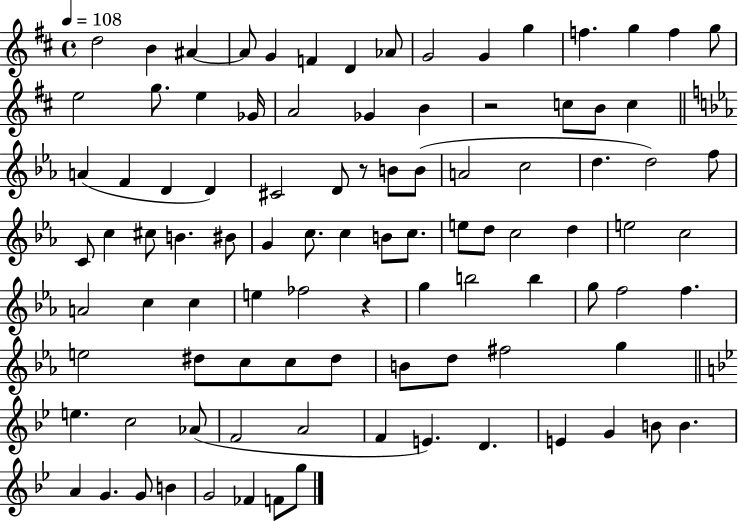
X:1
T:
M:C
L:1/8
Q:1/4=108
K:D
d4 B2 ^A2- | ^A G2 =F2 D2 _A | G4 G2 g2 | =f3 g2 =f2 g |
e4 g3/2 e2 _G/2 | A4 _G2 B2 | z4 =c B =c2 ||
K:Eb
(=A2 F2 D2 D2) | ^C4 D z =B (=B | =A4 c4 | d3 d4) f |
C c2 ^c =B3 ^B | G2 c3/2 c2 =B c3/2 | =e d c4 d2 | =e4 c4 |
=A4 c2 c2 | =e2 _f4 z2 | g2 =b4 =b2 | g f4 f3 |
=e4 ^d c c ^d | =B d ^f4 g2 ||
K:Bb
=e3 c4 (_A | F4 A4 | F2 =E3) D3 | =E2 G2 =B =B3 |
A2 G3 G =B2 | G4 _F2 =F g |]